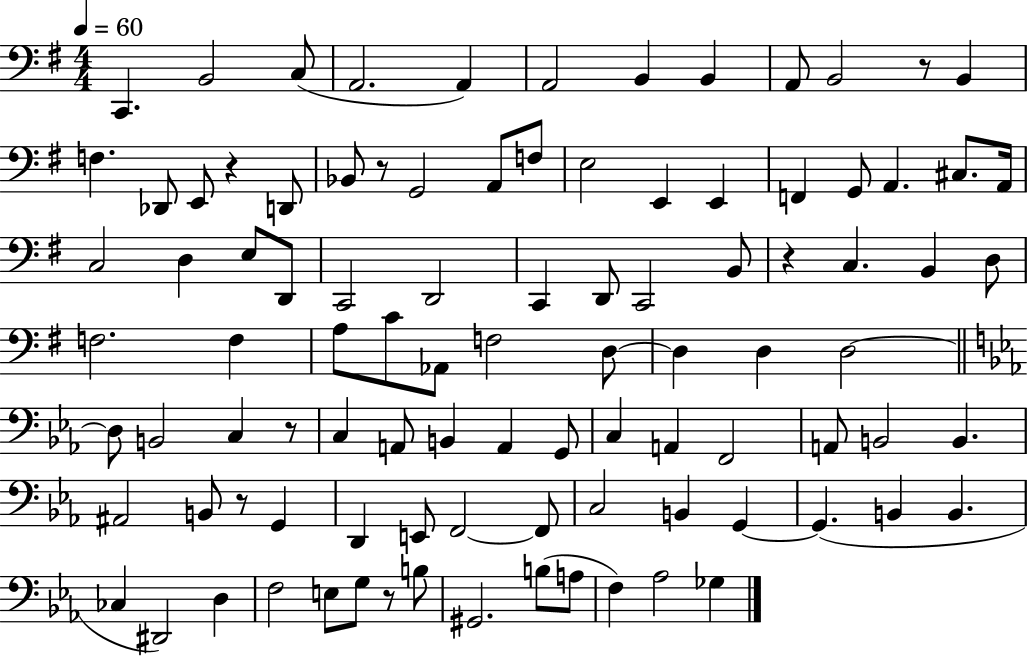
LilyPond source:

{
  \clef bass
  \numericTimeSignature
  \time 4/4
  \key g \major
  \tempo 4 = 60
  c,4. b,2 c8( | a,2. a,4) | a,2 b,4 b,4 | a,8 b,2 r8 b,4 | \break f4. des,8 e,8 r4 d,8 | bes,8 r8 g,2 a,8 f8 | e2 e,4 e,4 | f,4 g,8 a,4. cis8. a,16 | \break c2 d4 e8 d,8 | c,2 d,2 | c,4 d,8 c,2 b,8 | r4 c4. b,4 d8 | \break f2. f4 | a8 c'8 aes,8 f2 d8~ | d4 d4 d2~ | \bar "||" \break \key ees \major d8 b,2 c4 r8 | c4 a,8 b,4 a,4 g,8 | c4 a,4 f,2 | a,8 b,2 b,4. | \break ais,2 b,8 r8 g,4 | d,4 e,8 f,2~ f,8 | c2 b,4 g,4~ | g,4.( b,4 b,4. | \break ces4 dis,2) d4 | f2 e8 g8 r8 b8 | gis,2. b8( a8 | f4) aes2 ges4 | \break \bar "|."
}